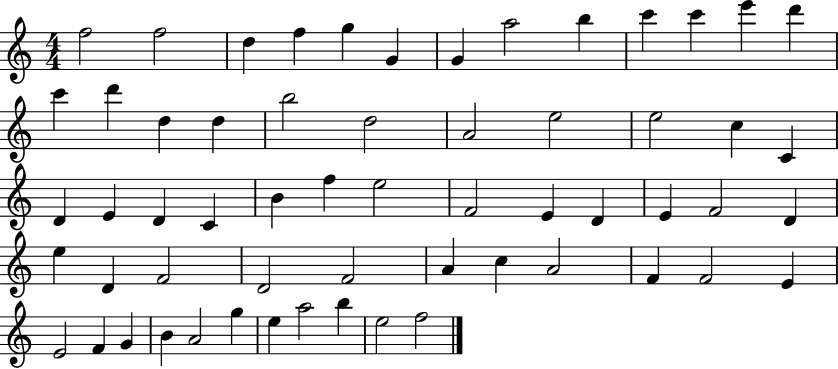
X:1
T:
M:4/4
L:1/8
K:C
f4 f4 | d2 f2 g2 G2 | G2 a4 b2 | c'2 c'2 e'2 d'2 |
c'2 d'2 d2 d2 | b4 d4 | A4 e4 | e4 c2 C2 |
D2 E2 D2 C2 | B2 f2 e4 | F4 E2 D2 | E2 F4 D2 |
e2 D2 F4 | D4 F4 | A2 c2 A4 | F2 F4 E2 |
E4 F2 G2 | B2 A4 g2 | e2 a4 b2 | e4 f4 |]